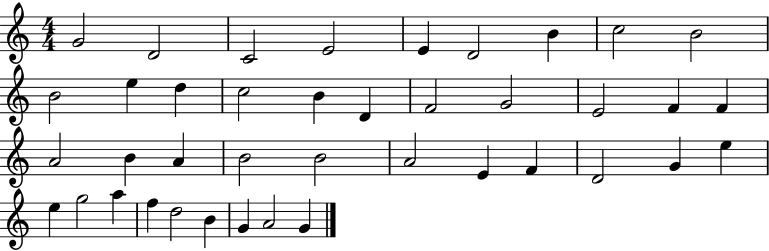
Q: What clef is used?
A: treble